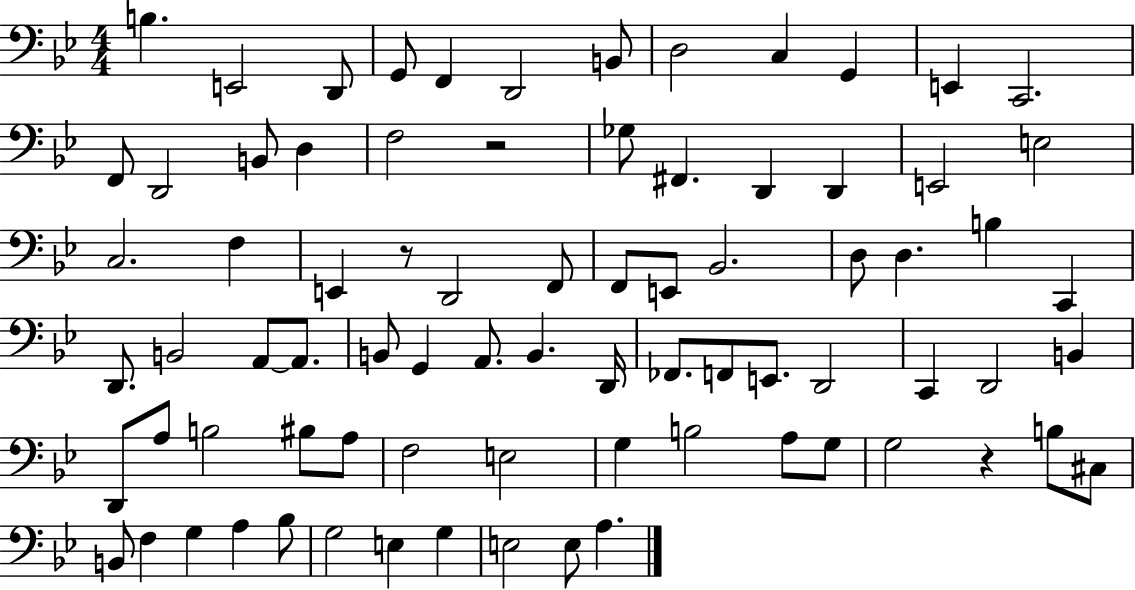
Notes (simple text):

B3/q. E2/h D2/e G2/e F2/q D2/h B2/e D3/h C3/q G2/q E2/q C2/h. F2/e D2/h B2/e D3/q F3/h R/h Gb3/e F#2/q. D2/q D2/q E2/h E3/h C3/h. F3/q E2/q R/e D2/h F2/e F2/e E2/e Bb2/h. D3/e D3/q. B3/q C2/q D2/e. B2/h A2/e A2/e. B2/e G2/q A2/e. B2/q. D2/s Fb2/e. F2/e E2/e. D2/h C2/q D2/h B2/q D2/e A3/e B3/h B#3/e A3/e F3/h E3/h G3/q B3/h A3/e G3/e G3/h R/q B3/e C#3/e B2/e F3/q G3/q A3/q Bb3/e G3/h E3/q G3/q E3/h E3/e A3/q.